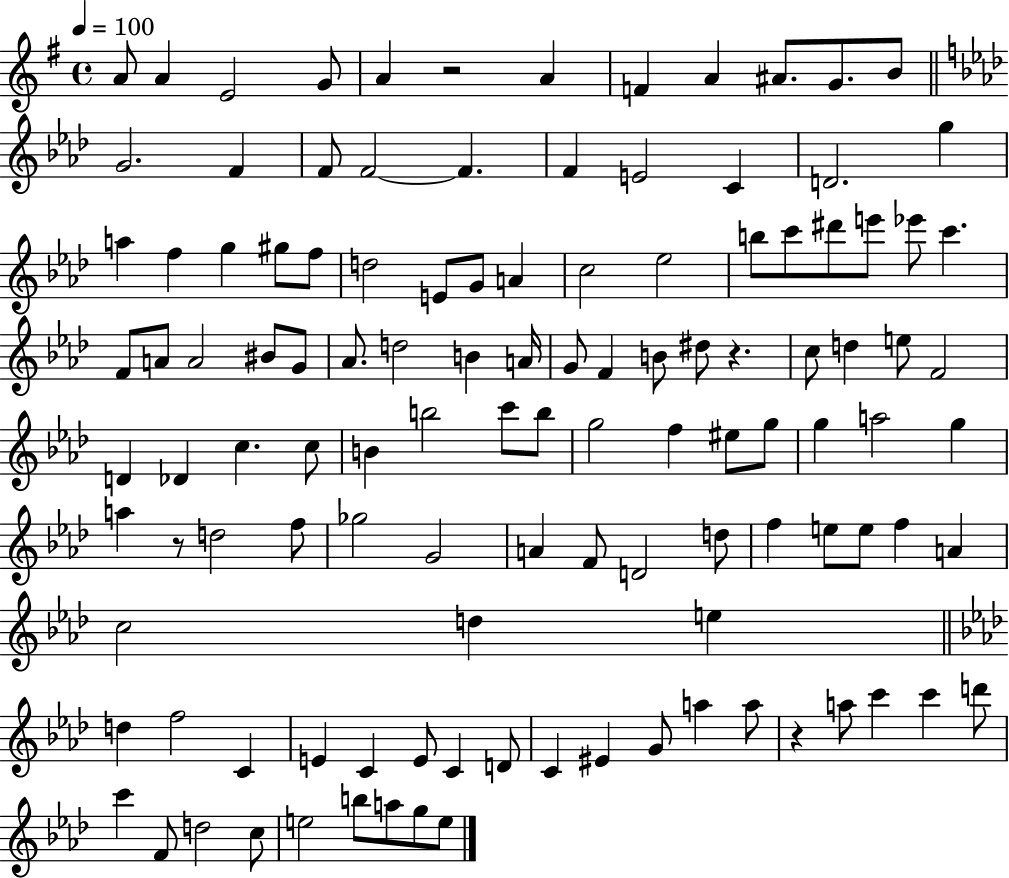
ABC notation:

X:1
T:
M:C
L:1/8
Q:1/4=100
K:G
A A2 E4 G | A2 z4 A2 | =F2 A2 ^A3/2 G3/2 B ||
K:Ab
G6 F2 | F F4- F3 | F2 =E4 C2 | =D6 g2 |
=a2 f2 g2 ^g f | =d4 =E G =A2 | c4 e4 | =b c' ^d' =e' _e' c'3 |
F =A =A4 ^B G | A3/2 =d4 =B2 =A/2 | G F2 =B ^d z3 | c =d2 =e F4 |
=D2 _D2 c3 c | =B2 =b4 c' =b | g4 f2 ^e g | g2 =a4 g2 |
=a2 z =d4 f | _g4 =G4 | =A2 F =D4 =d | f2 =e =e f2 =A2 |
c4 =d2 =e2 ||
K:Ab
=d2 f4 C2 | =E2 C2 =E C2 =D | C2 ^E2 G =a2 =a | z2 =a c'2 c'2 =d' |
c'2 F =d4 c | =e4 =b =a g =e |]